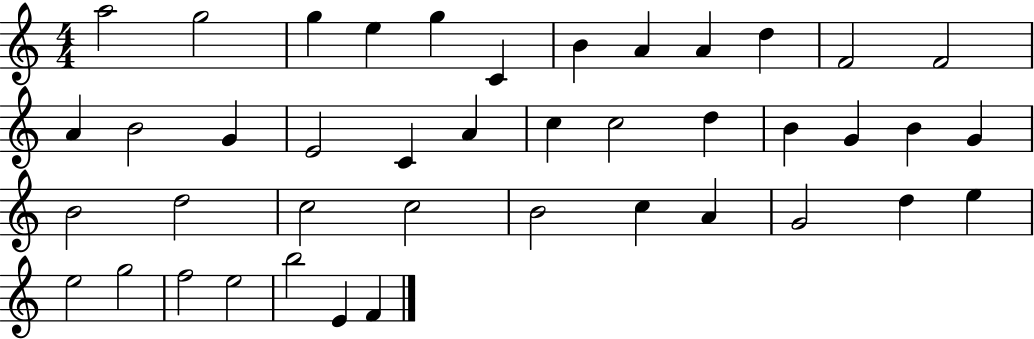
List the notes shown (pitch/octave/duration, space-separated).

A5/h G5/h G5/q E5/q G5/q C4/q B4/q A4/q A4/q D5/q F4/h F4/h A4/q B4/h G4/q E4/h C4/q A4/q C5/q C5/h D5/q B4/q G4/q B4/q G4/q B4/h D5/h C5/h C5/h B4/h C5/q A4/q G4/h D5/q E5/q E5/h G5/h F5/h E5/h B5/h E4/q F4/q